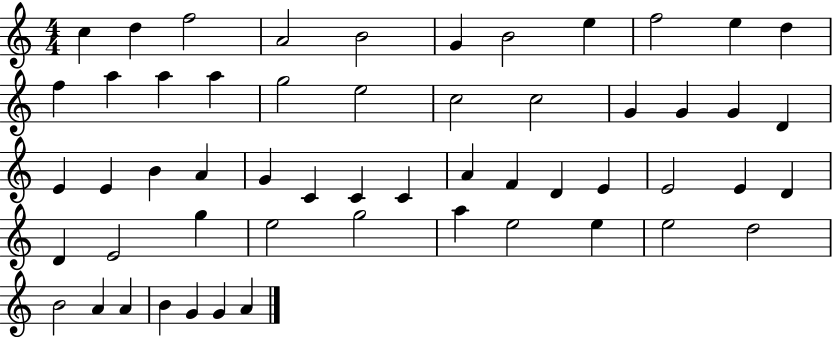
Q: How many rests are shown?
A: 0